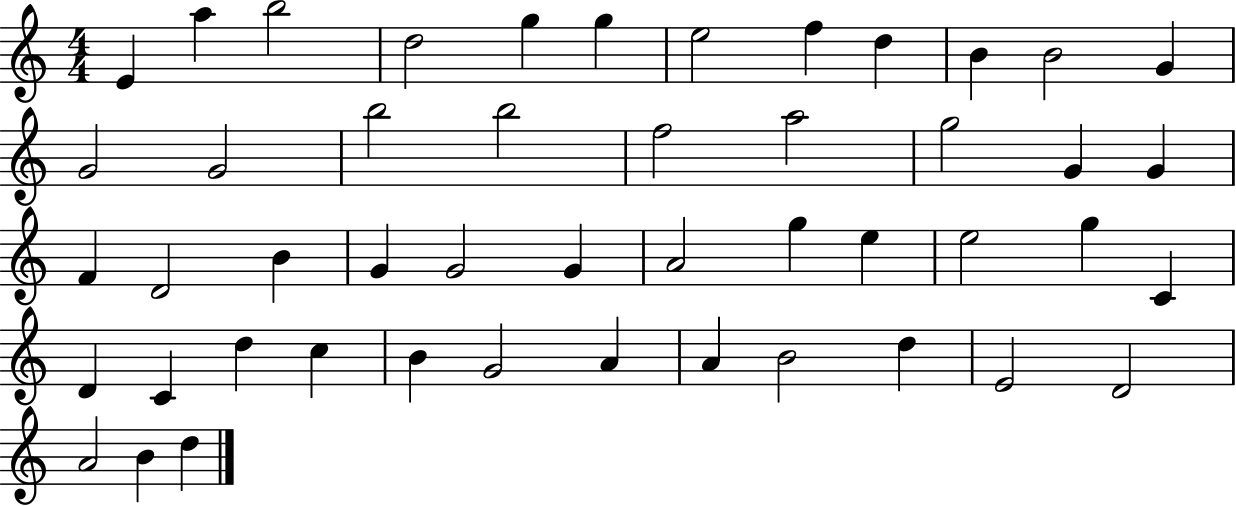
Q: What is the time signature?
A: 4/4